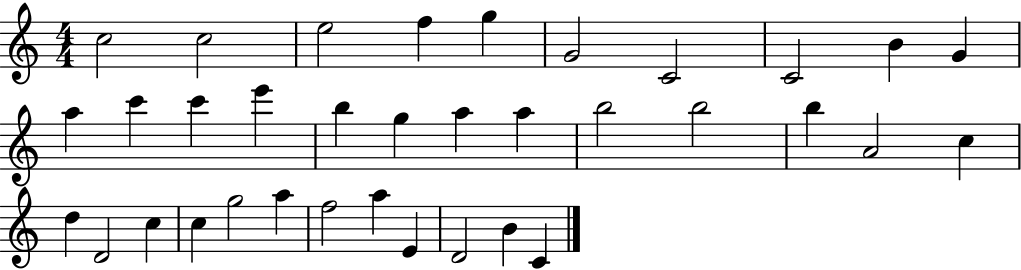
C5/h C5/h E5/h F5/q G5/q G4/h C4/h C4/h B4/q G4/q A5/q C6/q C6/q E6/q B5/q G5/q A5/q A5/q B5/h B5/h B5/q A4/h C5/q D5/q D4/h C5/q C5/q G5/h A5/q F5/h A5/q E4/q D4/h B4/q C4/q